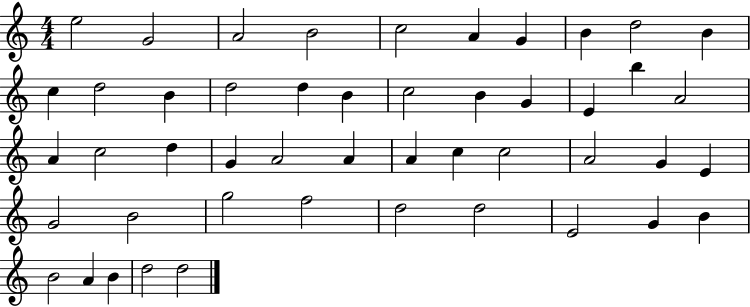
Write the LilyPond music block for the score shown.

{
  \clef treble
  \numericTimeSignature
  \time 4/4
  \key c \major
  e''2 g'2 | a'2 b'2 | c''2 a'4 g'4 | b'4 d''2 b'4 | \break c''4 d''2 b'4 | d''2 d''4 b'4 | c''2 b'4 g'4 | e'4 b''4 a'2 | \break a'4 c''2 d''4 | g'4 a'2 a'4 | a'4 c''4 c''2 | a'2 g'4 e'4 | \break g'2 b'2 | g''2 f''2 | d''2 d''2 | e'2 g'4 b'4 | \break b'2 a'4 b'4 | d''2 d''2 | \bar "|."
}